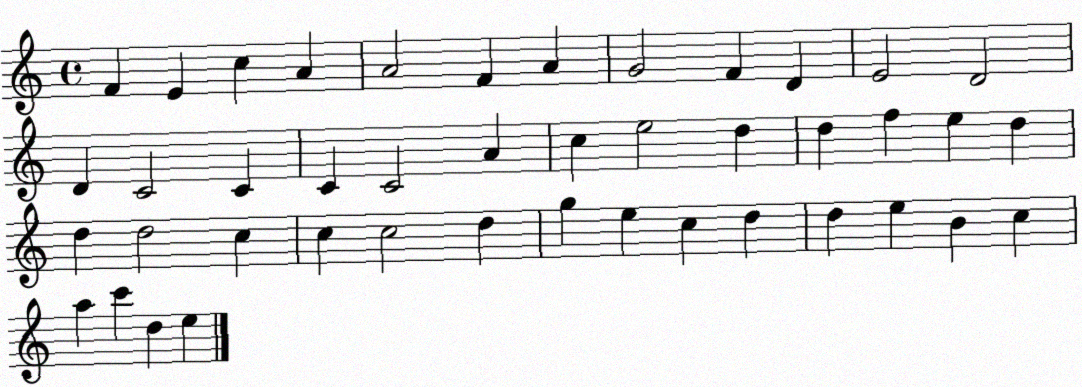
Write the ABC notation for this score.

X:1
T:
M:C
L:1/8
K:C
F2 E2 c2 A2 | A4 F2 A2 | G4 F2 D2 | E4 D4 |
D2 C4 C2 | C2 C4 A2 | c2 e4 d2 | d2 f2 e2 d2 |
d2 d4 c2 | c2 c4 d2 | g2 e2 c2 d2 | d2 e2 B2 c2 |
a2 c'2 d2 e2 |]